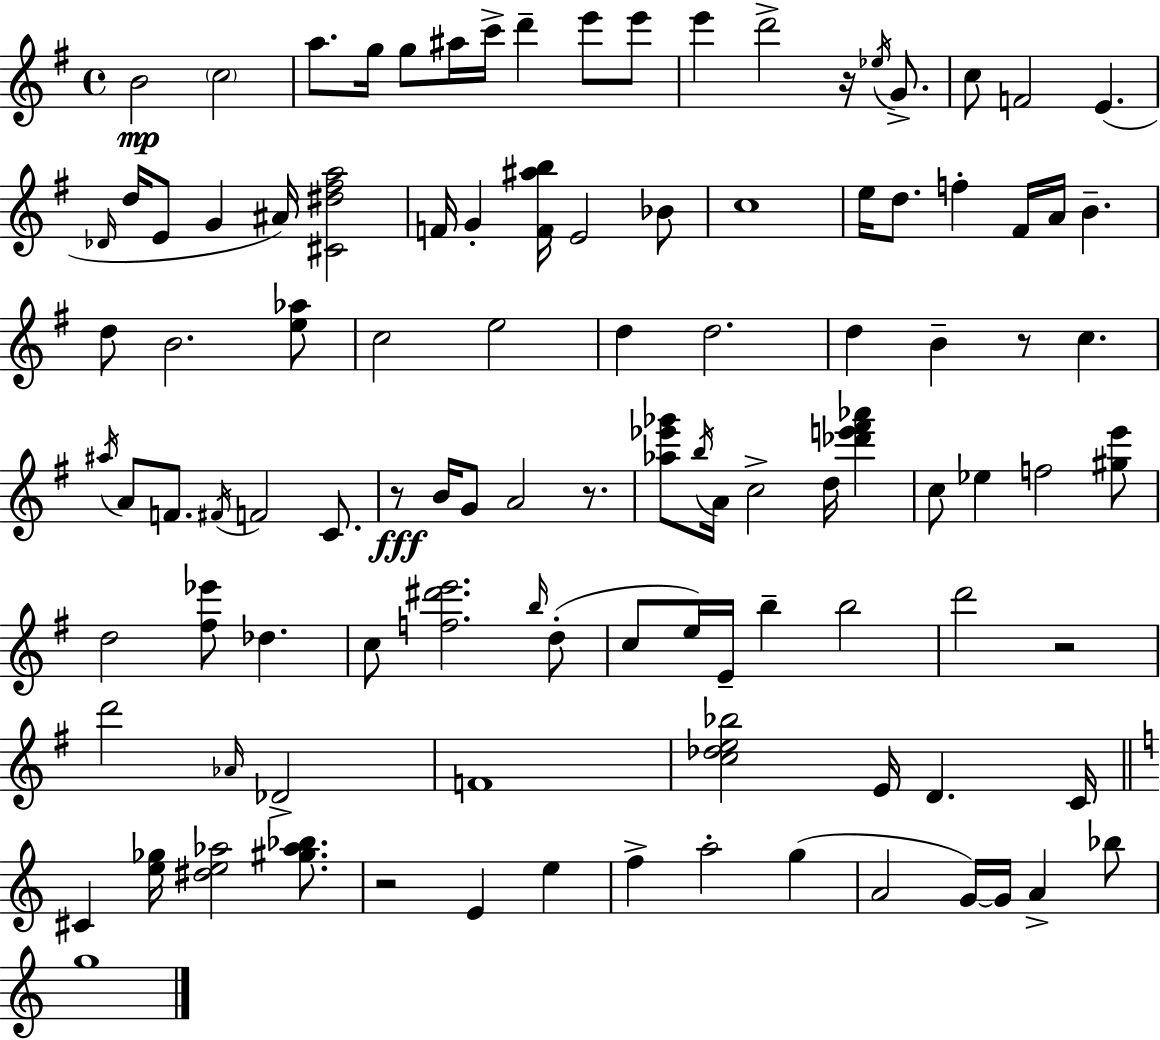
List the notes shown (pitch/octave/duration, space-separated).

B4/h C5/h A5/e. G5/s G5/e A#5/s C6/s D6/q E6/e E6/e E6/q D6/h R/s {Eb5/s} G4/e. C5/e F4/h E4/q. {Db4/s} D5/s E4/e G4/q A#4/s [C#4,D#5,F#5,A5]/h F4/s G4/q [F4,A#5,B5]/s E4/h Bb4/e C5/w E5/s D5/e. F5/q F#4/s A4/s B4/q. D5/e B4/h. [E5,Ab5]/e C5/h E5/h D5/q D5/h. D5/q B4/q R/e C5/q. {A#5/s} A4/e F4/e. {F#4/s} F4/h C4/e. R/e B4/s G4/e A4/h R/e. [Ab5,Eb6,Gb6]/e {B5/s} A4/s C5/h D5/s [Db6,E6,F#6,Ab6]/q C5/e Eb5/q F5/h [G#5,E6]/e D5/h [F#5,Eb6]/e Db5/q. C5/e [F5,D#6,E6]/h. {B5/s} D5/e C5/e E5/s E4/s B5/q B5/h D6/h R/h D6/h {Ab4/s} Db4/h F4/w [C5,Db5,E5,Bb5]/h E4/s D4/q. C4/s C#4/q [E5,Gb5]/s [D#5,E5,Ab5]/h [G#5,Ab5,Bb5]/e. R/h E4/q E5/q F5/q A5/h G5/q A4/h G4/s G4/s A4/q Bb5/e G5/w